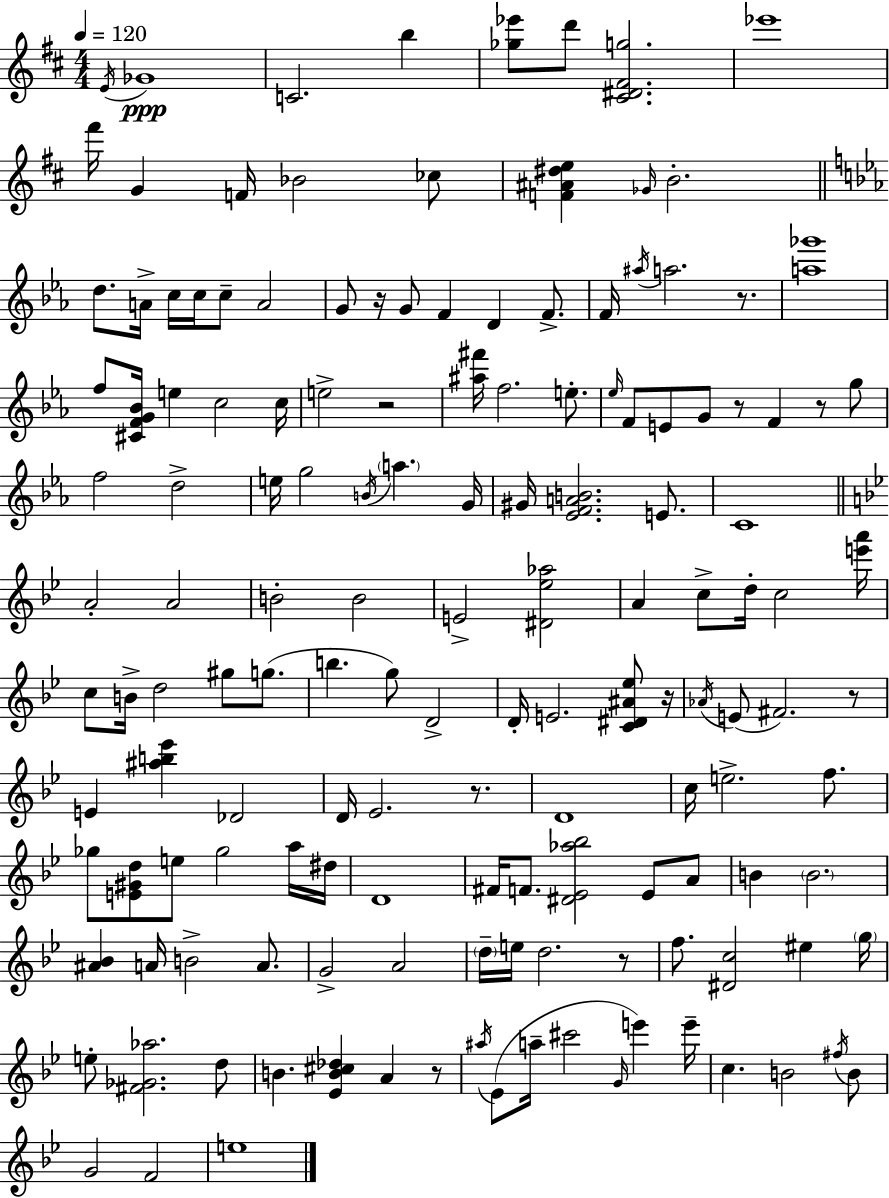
{
  \clef treble
  \numericTimeSignature
  \time 4/4
  \key d \major
  \tempo 4 = 120
  \acciaccatura { e'16 }\ppp ges'1 | c'2. b''4 | <ges'' ees'''>8 d'''8 <cis' dis' fis' g''>2. | ees'''1 | \break fis'''16 g'4 f'16 bes'2 ces''8 | <f' ais' dis'' e''>4 \grace { ges'16 } b'2.-. | \bar "||" \break \key ees \major d''8. a'16-> c''16 c''16 c''8-- a'2 | g'8 r16 g'8 f'4 d'4 f'8.-> | f'16 \acciaccatura { ais''16 } a''2. r8. | <a'' ges'''>1 | \break f''8 <cis' f' g' bes'>16 e''4 c''2 c''16 | e''2-> r2 | <ais'' fis'''>16 f''2. e''8.-. | \grace { ees''16 } f'8 e'8 g'8 r8 f'4 r8 g''8 | \break f''2 d''2-> | e''16 g''2 \acciaccatura { b'16 } \parenthesize a''4. g'16 | gis'16 <ees' f' a' b'>2. e'8. | c'1 | \break \bar "||" \break \key bes \major a'2-. a'2 | b'2-. b'2 | e'2-> <dis' ees'' aes''>2 | a'4 c''8-> d''16-. c''2 <e''' a'''>16 | \break c''8 b'16-> d''2 gis''8 g''8.( | b''4. g''8) d'2-> | d'16-. e'2. <c' dis' ais' ees''>8 r16 | \acciaccatura { aes'16 }( e'8 fis'2.) r8 | \break e'4 <ais'' b'' ees'''>4 des'2 | d'16 ees'2. r8. | d'1 | c''16 e''2.-> f''8. | \break ges''8 <e' gis' d''>8 e''8 ges''2 a''16 dis''16 | d'1 | fis'16 f'8. <dis' ees' aes'' bes''>2 ees'8 a'8 | b'4 \parenthesize b'2. | \break <ais' bes'>4 a'16 b'2-> a'8. | g'2-> a'2 | \parenthesize d''16-- e''16 d''2. r8 | f''8. <dis' c''>2 eis''4 \parenthesize g''16 | \break e''8-. <fis' ges' aes''>2. d''8 | b'4. <ees' b' cis'' des''>4 a'4 r8 | \acciaccatura { ais''16 }( ees'8 a''16-- cis'''2 \grace { g'16 }) e'''4 e'''16-- | c''4. b'2 \acciaccatura { fis''16 } b'8 | \break g'2 f'2 | e''1 | \bar "|."
}